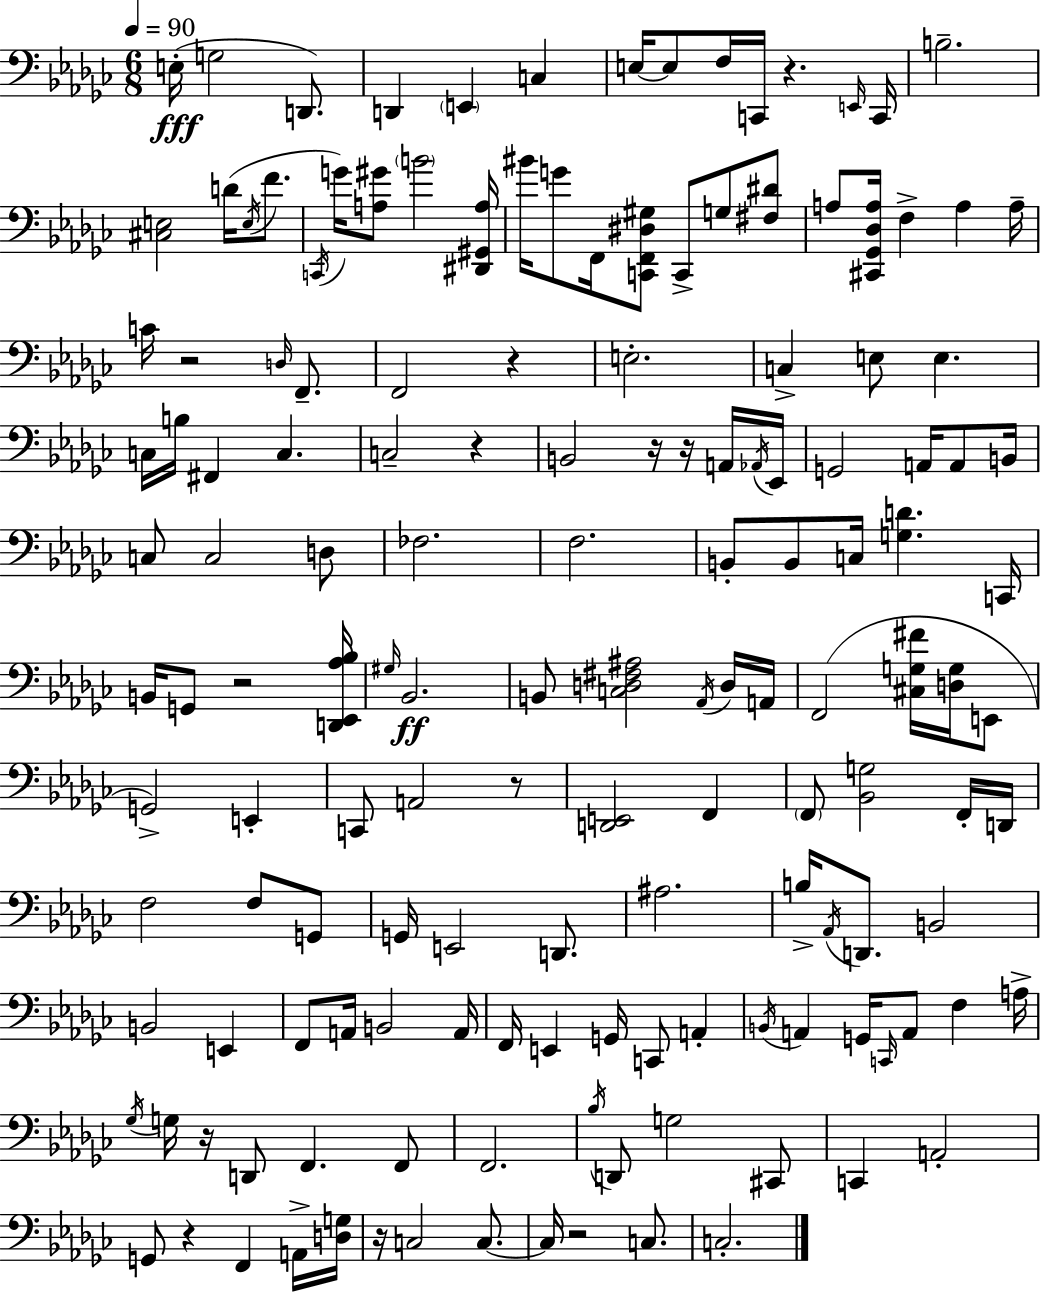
{
  \clef bass
  \numericTimeSignature
  \time 6/8
  \key ees \minor
  \tempo 4 = 90
  e16-.(\fff g2 d,8.) | d,4 \parenthesize e,4 c4 | e16~ e8 f16 c,16 r4. \grace { e,16 } c,16 | b2.-- | \break <cis e>2 d'16( \acciaccatura { e16 } f'8. | \acciaccatura { c,16 } g'16) <a gis'>8 \parenthesize b'2 <dis, gis, a>16 | bis'16 g'8 f,16 <c, f, dis gis>8 c,8-> g8 <fis dis'>8 | a8 <cis, ges, des a>16 f4-> a4 a16-- | \break c'16 r2 \grace { d16 } f,8.-- | f,2 r4 | e2.-. | c4-> e8 e4. | \break c16 b16 fis,4 c4. | c2-- r4 | b,2 r16 r16 a,16 \acciaccatura { aes,16 } ees,16 | g,2 a,16 a,8 b,16 | \break c8 c2 d8 | fes2. | f2. | b,8-. b,8 c16 <g d'>4. c,16 | \break b,16 g,8 r2 <d, ees, aes bes>16 | \grace { gis16 }\ff bes,2. | b,8 <c d fis ais>2 \acciaccatura { aes,16 } d16 a,16 | f,2( <cis g fis'>16 <d g>16 e,8 | \break g,2->) e,4-. | c,8 a,2 r8 | <d, e,>2 f,4 | \parenthesize f,8 <bes, g>2 f,16-. d,16 | \break f2 f8 g,8 | g,16 e,2 d,8. | ais2. | b16-> \acciaccatura { aes,16 } d,8. b,2 | \break b,2 e,4 | f,8 a,16 b,2 a,16 | f,16 e,4 g,16 c,8 a,4-. | \acciaccatura { b,16 } a,4 g,16 \grace { c,16 } a,8 f4 a16-> | \break \acciaccatura { ges16 } g16 r16 d,8 f,4. f,8 | f,2. | \acciaccatura { bes16 } d,8 g2 cis,8 | c,4 a,2-. | \break g,8 r4 f,4 a,16-> <d g>16 | r16 c2 c8.~ | c16 r2 c8. | c2.-. | \break \bar "|."
}